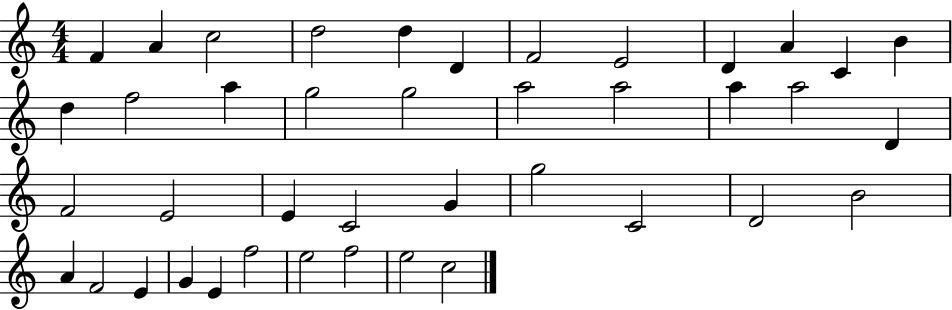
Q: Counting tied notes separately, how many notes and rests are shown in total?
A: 41